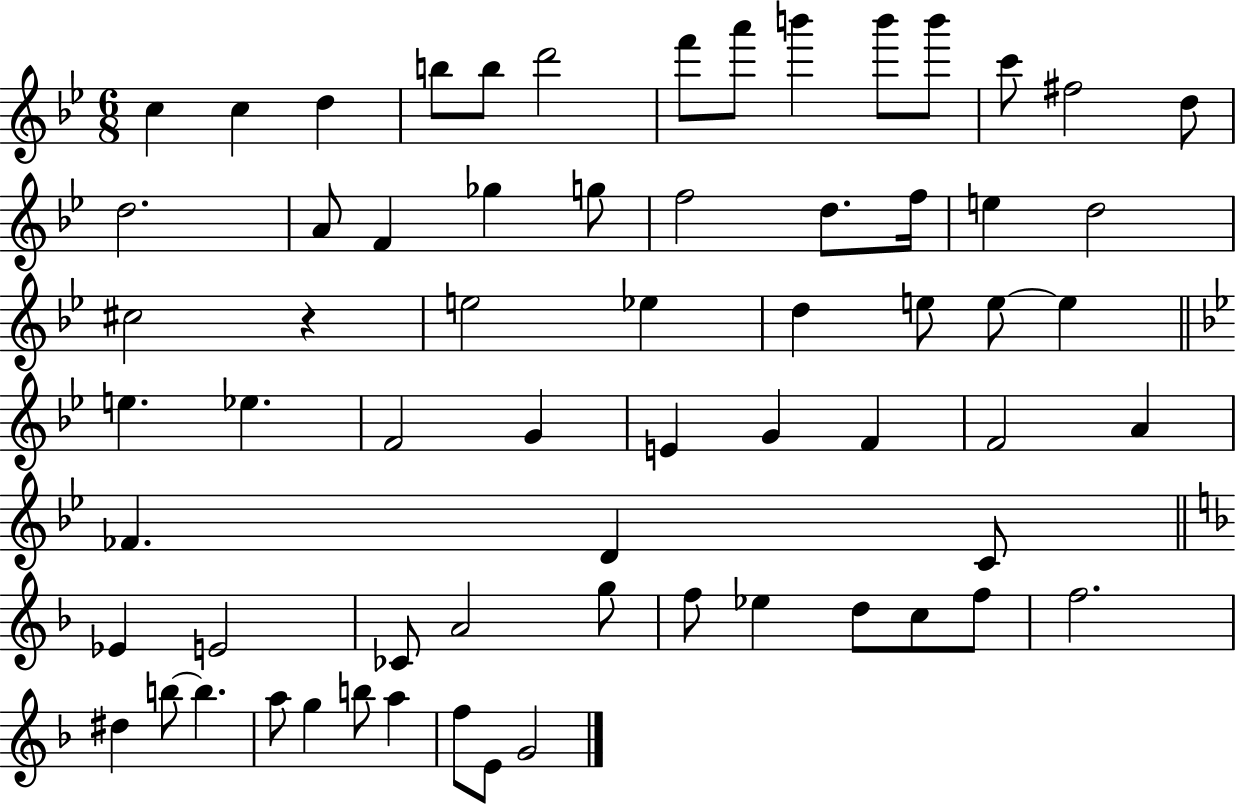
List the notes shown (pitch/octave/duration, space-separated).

C5/q C5/q D5/q B5/e B5/e D6/h F6/e A6/e B6/q B6/e B6/e C6/e F#5/h D5/e D5/h. A4/e F4/q Gb5/q G5/e F5/h D5/e. F5/s E5/q D5/h C#5/h R/q E5/h Eb5/q D5/q E5/e E5/e E5/q E5/q. Eb5/q. F4/h G4/q E4/q G4/q F4/q F4/h A4/q Fb4/q. D4/q C4/e Eb4/q E4/h Cb4/e A4/h G5/e F5/e Eb5/q D5/e C5/e F5/e F5/h. D#5/q B5/e B5/q. A5/e G5/q B5/e A5/q F5/e E4/e G4/h